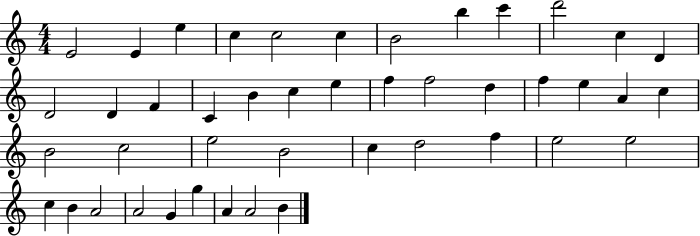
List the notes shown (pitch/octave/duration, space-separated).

E4/h E4/q E5/q C5/q C5/h C5/q B4/h B5/q C6/q D6/h C5/q D4/q D4/h D4/q F4/q C4/q B4/q C5/q E5/q F5/q F5/h D5/q F5/q E5/q A4/q C5/q B4/h C5/h E5/h B4/h C5/q D5/h F5/q E5/h E5/h C5/q B4/q A4/h A4/h G4/q G5/q A4/q A4/h B4/q